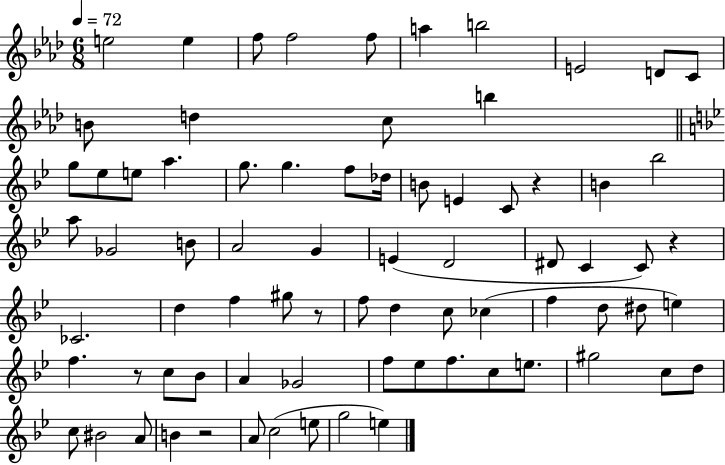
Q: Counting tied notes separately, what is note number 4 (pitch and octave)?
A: F5